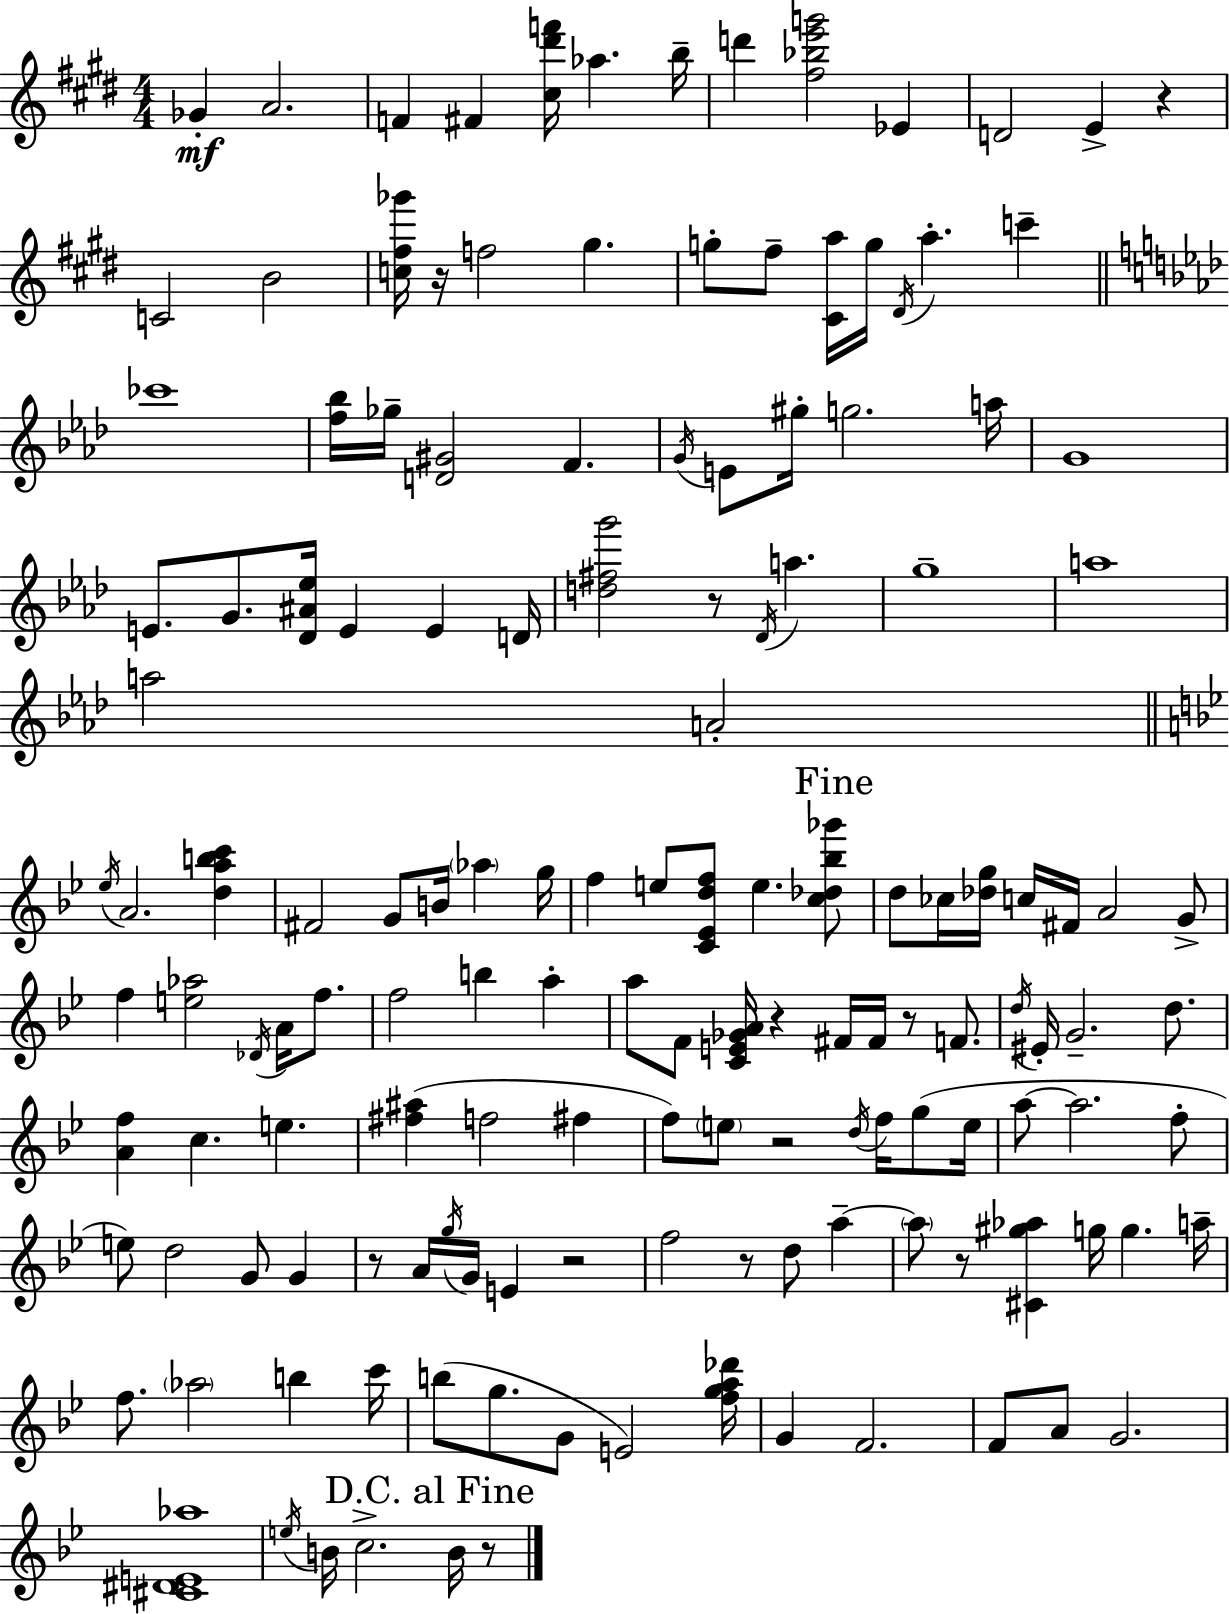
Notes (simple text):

Gb4/q A4/h. F4/q F#4/q [C#5,D#6,F6]/s Ab5/q. B5/s D6/q [F#5,Bb5,E6,G6]/h Eb4/q D4/h E4/q R/q C4/h B4/h [C5,F#5,Gb6]/s R/s F5/h G#5/q. G5/e F#5/e [C#4,A5]/s G5/s {D#4/s} A5/q. C6/q Cb6/w [F5,Bb5]/s Gb5/s [D4,G#4]/h F4/q. {G4/s} E4/e G#5/s G5/h. A5/s G4/w E4/e. G4/e. [Db4,A#4,Eb5]/s E4/q E4/q D4/s [D5,F#5,G6]/h R/e {Db4/s} A5/q. G5/w A5/w A5/h A4/h {Eb5/s} A4/h. [D5,A5,B5,C6]/q F#4/h G4/e B4/s Ab5/q G5/s F5/q E5/e [C4,Eb4,D5,F5]/e E5/q. [C5,Db5,Bb5,Gb6]/e D5/e Cb5/s [Db5,G5]/s C5/s F#4/s A4/h G4/e F5/q [E5,Ab5]/h {Db4/s} A4/s F5/e. F5/h B5/q A5/q A5/e F4/e [C4,E4,Gb4,A4]/s R/q F#4/s F#4/s R/e F4/e. {D5/s} E#4/s G4/h. D5/e. [A4,F5]/q C5/q. E5/q. [F#5,A#5]/q F5/h F#5/q F5/e E5/e R/h {D5/s} F5/s G5/e E5/s A5/e A5/h. F5/e E5/e D5/h G4/e G4/q R/e A4/s {G5/s} G4/s E4/q R/h F5/h R/e D5/e A5/q A5/e R/e [C#4,G#5,Ab5]/q G5/s G5/q. A5/s F5/e. Ab5/h B5/q C6/s B5/e G5/e. G4/e E4/h [F5,G5,A5,Db6]/s G4/q F4/h. F4/e A4/e G4/h. [C#4,D#4,E4,Ab5]/w {E5/s} B4/s C5/h. B4/s R/e